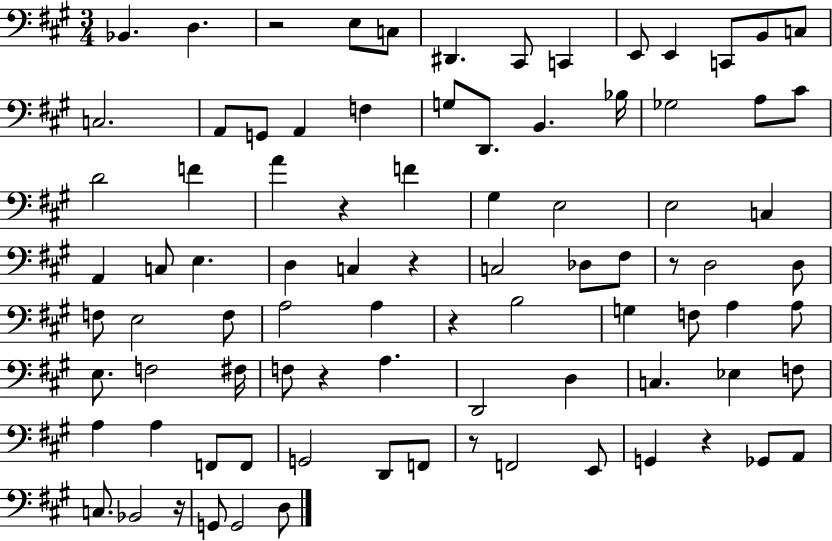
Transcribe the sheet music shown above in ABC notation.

X:1
T:
M:3/4
L:1/8
K:A clef=bass
_B,,3 D,3 | z4 E, =C, | ^D,,3 C,, =C,,2 | E,, E,,2 =C,, B,, =C, |
=C,6 | A,, =G,, A,,2 =F,2 | =G, D,,3/2 B,,3 _B,/2 | _G,4 A, C |
D4 =F2 | A2 z2 =F2 | G,2 E,4 | E,4 =C,2 |
A,,2 =C, E,3 | D,2 =C,2 z2 | =C,4 _D, F, | z D,4 D, |
=F, E,4 =F, | A,4 A,2 | z2 B,4 | =G,2 =F, A,2 A, |
E,3/2 =F,4 ^F,/2 | =F, z2 A,3 | D,,4 D,2 | =C,3 _E,2 =F, |
A,2 A,2 =F,, =F,, | =G,,4 D,, =F,, | z =F,,4 E,, | =G,,2 z2 _G,, A,, |
=C,3/2 _B,,4 z/2 | =G,, =G,,4 D, |]